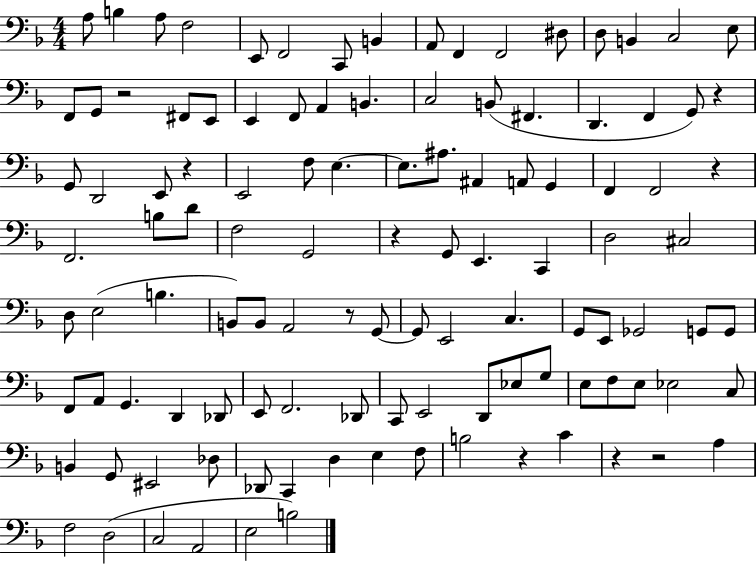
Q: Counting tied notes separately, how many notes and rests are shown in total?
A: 113